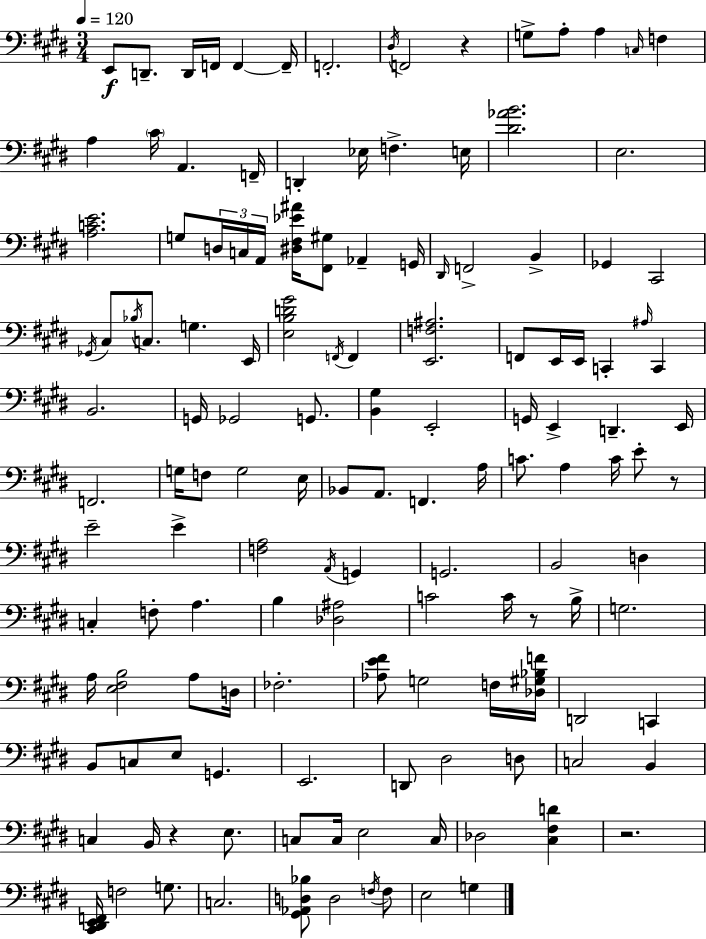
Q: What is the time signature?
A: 3/4